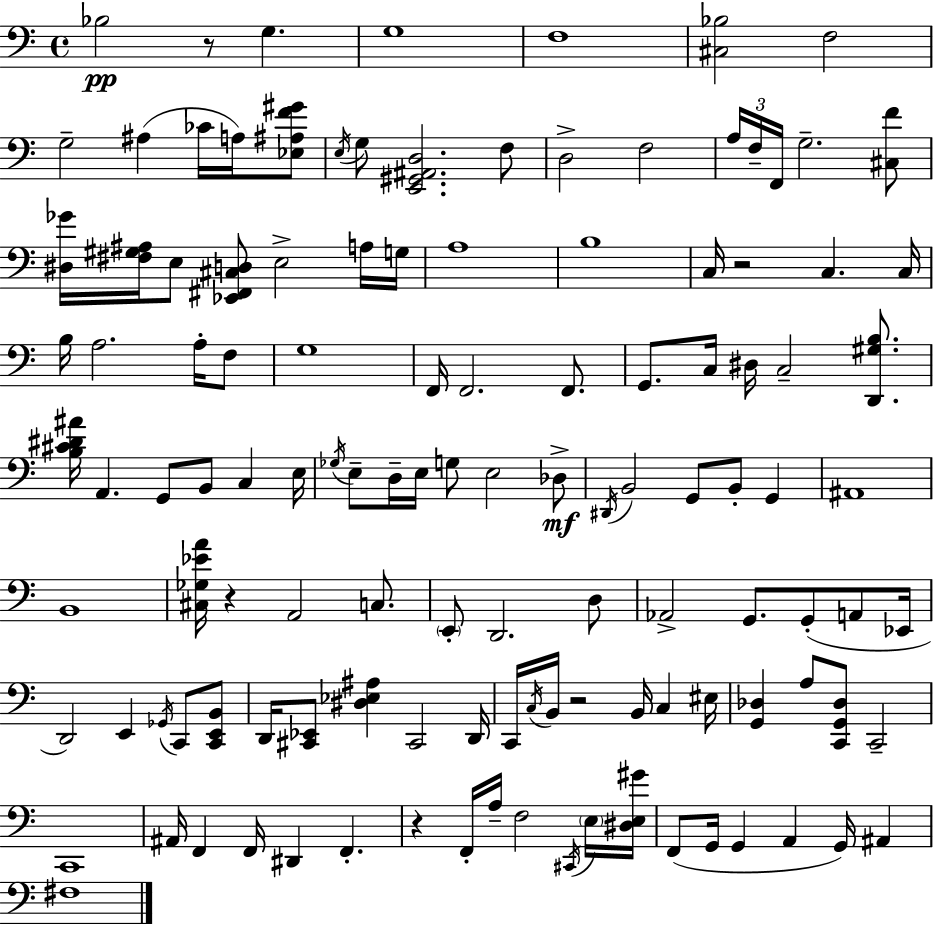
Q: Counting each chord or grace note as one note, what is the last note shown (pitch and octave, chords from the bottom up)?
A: F#3